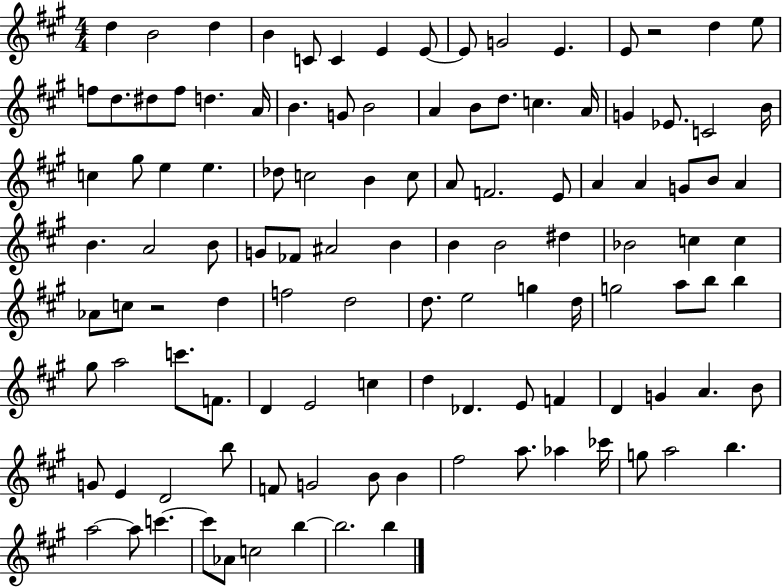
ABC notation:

X:1
T:
M:4/4
L:1/8
K:A
d2 B4 d2 | B2 =C =C2 E2 E- | E =G4 E3 | E z4 d2 e |
=f d3/2 ^d =f =d3 A/2 | B3 =G B4 | A2 B d3/2 =c3 A/2 | =G2 _E3/2 =C4 B/2 |
=c2 g e2 e3 | _d =c4 B2 =c | A =F6 E | A2 A2 =G B A2 |
B3 A4 B | =G _F ^A4 B2 | B2 B4 ^d2 | _B4 =c2 =c2 |
_A =c z4 d2 | =f4 d4 | d3/2 e4 =g2 d/2 | =g4 a b b2 |
g a4 =c'3/2 =F3/2 | D2 E4 =c2 | d2 _D3 E =F2 | D2 =G2 A3 B |
=G E2 D4 b | =F =G4 B B2 | f4 a3/2 _a2 _c'/2 | =g a4 b3 |
a4- a =c'3- | =c' _A =c4 b2- | b6 b2 |]